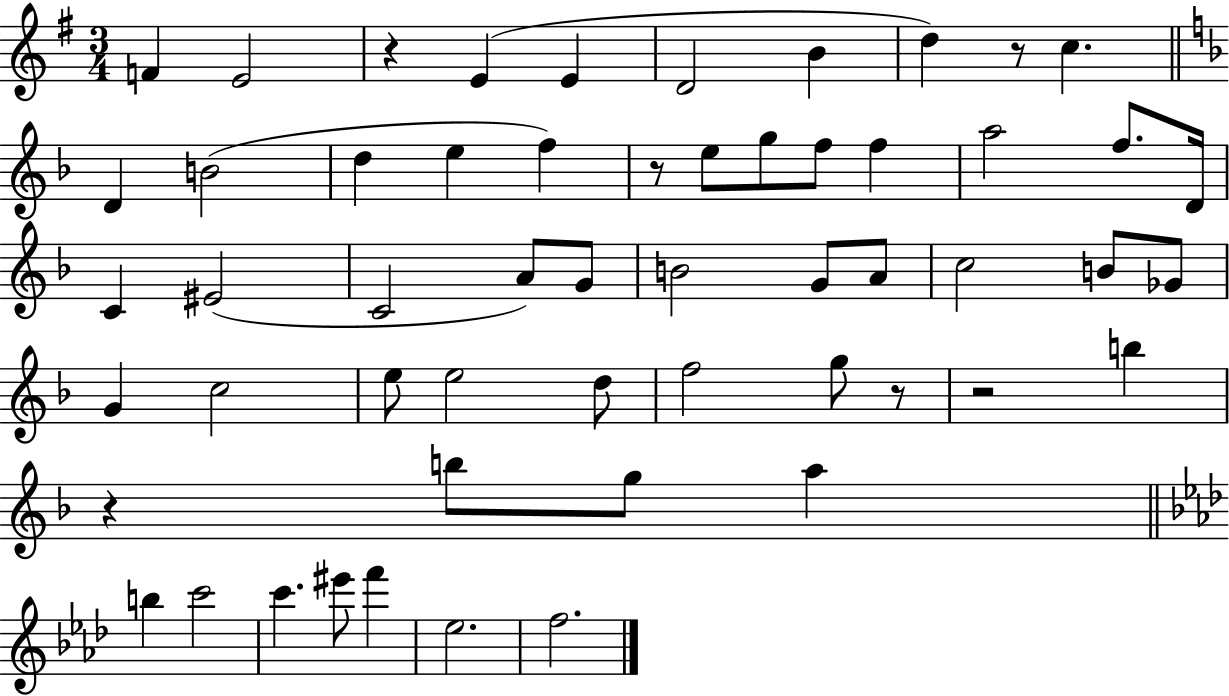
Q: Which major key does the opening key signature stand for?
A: G major